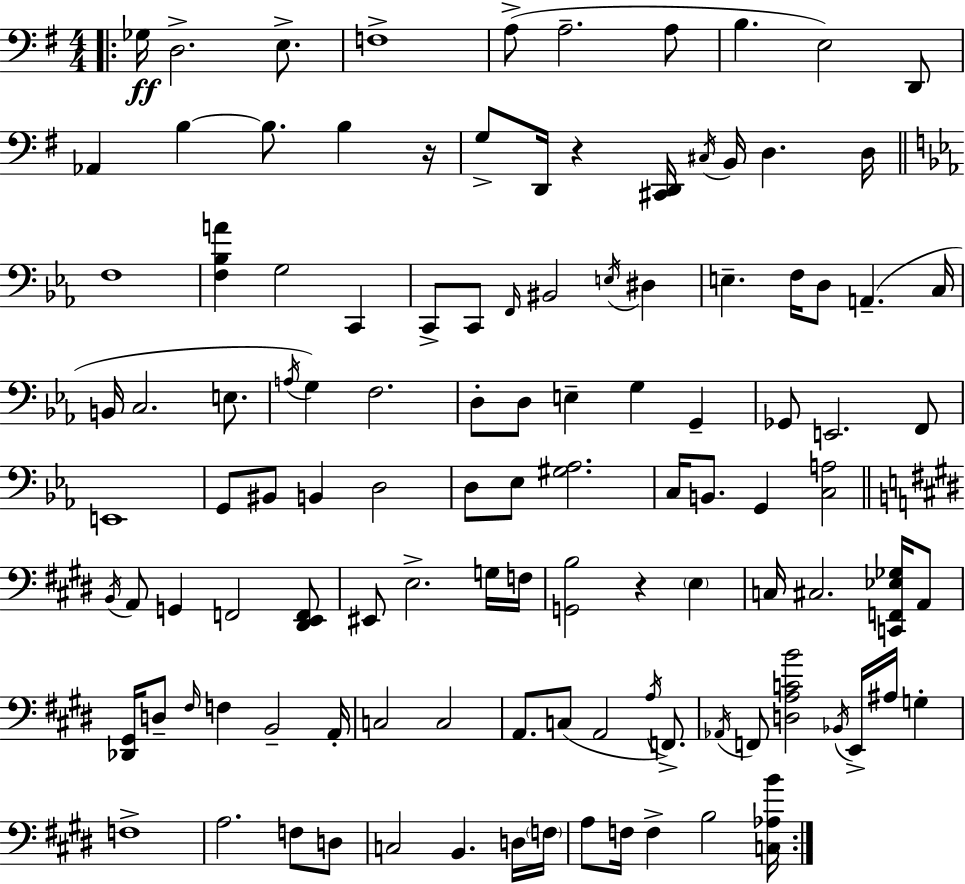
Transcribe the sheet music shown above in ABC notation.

X:1
T:
M:4/4
L:1/8
K:G clef=bass
|: !ff!_G,/2 !accent!D,6 !accent!E,3/2 | !accent!=F,8 | (!accent!A, !tenuto!A,6 A, | B,3 E,4) D,, |
_A,,2 B,2- B,3/2 B,2 z/2 | !accent!G, D,,/2 z2 [^C,,D,,]/2 {/^C,/2} B,,/2 D,3 D,/2 ||
K:Cm clef=bass
F,8 | [F,B,=A]2 G,4 C,,2 | !accent!C,, C,, {F,,/2} ^B,,4 {/=E,/2} ^D,2 | !tenuto!=E,3 F,/2 D, (!tenuto!=A,,3 C,/2 |
=B,,/2 C,6 =E,3/2 | {/=A,/2} G,2) F,6 | .D, D, !tenuto!=E,2 G,2 !tenuto!G,,2 | _G,, =E,,6 F,, |
=E,,8 | G,, ^B,, =B,,2 D,4 | D, E, [^G,A,]6 | C,/2 =B,,3/2 G,,2 [C,=A,]4 ||
K:E clef=bass
{/B,,/2} A,, =G,,2 =F,,4 [D,,E,,=F,,] | ^E,, !accent!=E,6 =G,/2 =F,/2 | [=G,,B,]4 z2 E,2 | =C,/2 ^C,6 [=C,,=F,,_E,_G,]/2 A,, |
[_D,,G,,]/2 !tenuto!=D, {F,/2} =F,2 !tenuto!B,,4 .A,,/2 | =C,4 =C,4 | A,,3/2 (=C, A,,4 {/A,/2} !accent!=F,,3/2) | {/_A,,/2} =F,, [=D,=A,=CB]4 {/_B,,/2} !accent!E,,/2 ^A,/2 .=G,2 |
!accent!=F,8 | A,6 =F, =D, | =C,4 B,,3 =D,/2 =F,/2 | A, =F,/2 !accent!=F,2 B,4 [=C,_A,B]/2 :|